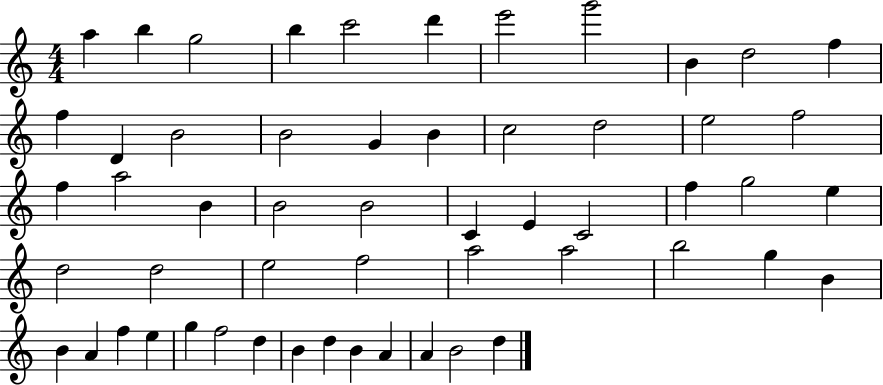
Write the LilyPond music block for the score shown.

{
  \clef treble
  \numericTimeSignature
  \time 4/4
  \key c \major
  a''4 b''4 g''2 | b''4 c'''2 d'''4 | e'''2 g'''2 | b'4 d''2 f''4 | \break f''4 d'4 b'2 | b'2 g'4 b'4 | c''2 d''2 | e''2 f''2 | \break f''4 a''2 b'4 | b'2 b'2 | c'4 e'4 c'2 | f''4 g''2 e''4 | \break d''2 d''2 | e''2 f''2 | a''2 a''2 | b''2 g''4 b'4 | \break b'4 a'4 f''4 e''4 | g''4 f''2 d''4 | b'4 d''4 b'4 a'4 | a'4 b'2 d''4 | \break \bar "|."
}